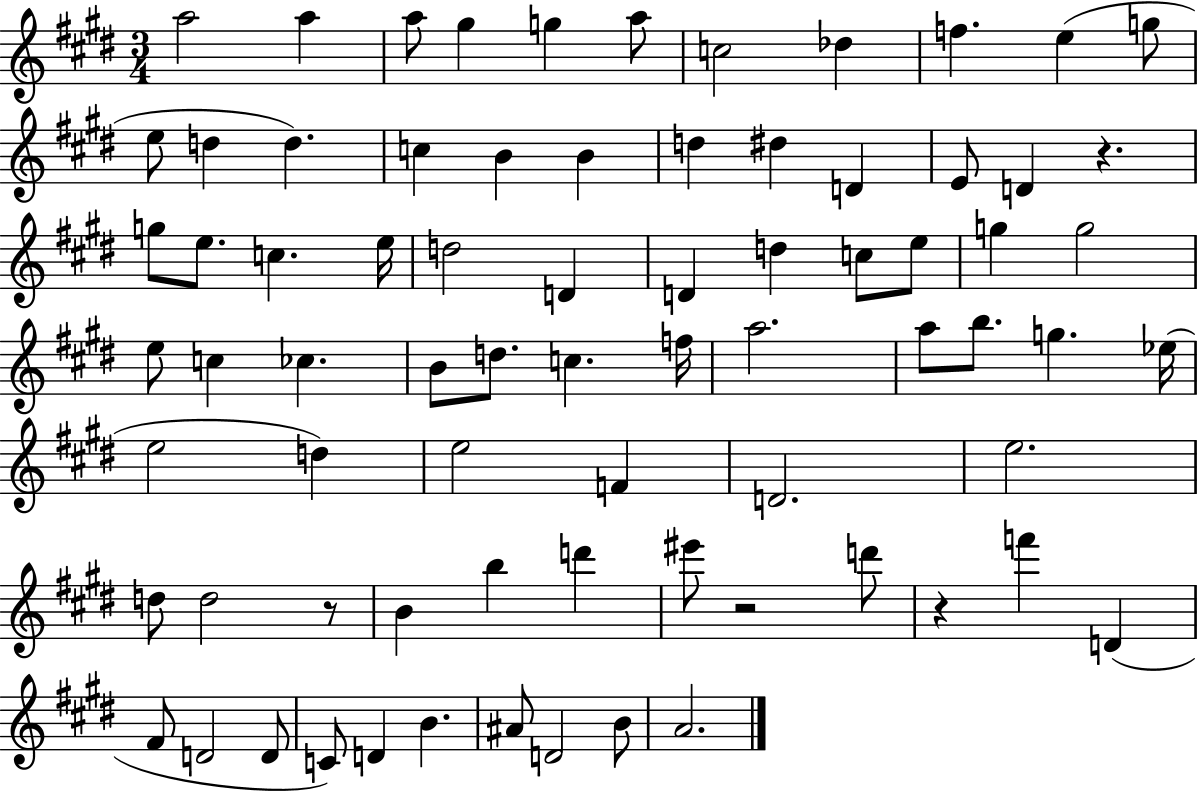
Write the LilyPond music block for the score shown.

{
  \clef treble
  \numericTimeSignature
  \time 3/4
  \key e \major
  a''2 a''4 | a''8 gis''4 g''4 a''8 | c''2 des''4 | f''4. e''4( g''8 | \break e''8 d''4 d''4.) | c''4 b'4 b'4 | d''4 dis''4 d'4 | e'8 d'4 r4. | \break g''8 e''8. c''4. e''16 | d''2 d'4 | d'4 d''4 c''8 e''8 | g''4 g''2 | \break e''8 c''4 ces''4. | b'8 d''8. c''4. f''16 | a''2. | a''8 b''8. g''4. ees''16( | \break e''2 d''4) | e''2 f'4 | d'2. | e''2. | \break d''8 d''2 r8 | b'4 b''4 d'''4 | eis'''8 r2 d'''8 | r4 f'''4 d'4( | \break fis'8 d'2 d'8 | c'8) d'4 b'4. | ais'8 d'2 b'8 | a'2. | \break \bar "|."
}